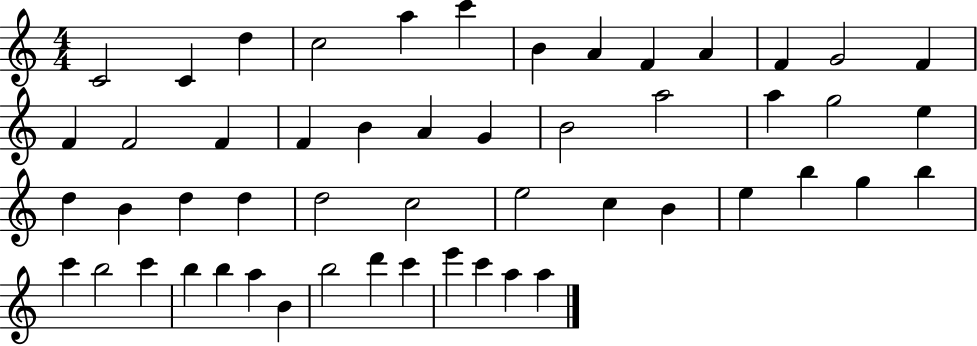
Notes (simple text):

C4/h C4/q D5/q C5/h A5/q C6/q B4/q A4/q F4/q A4/q F4/q G4/h F4/q F4/q F4/h F4/q F4/q B4/q A4/q G4/q B4/h A5/h A5/q G5/h E5/q D5/q B4/q D5/q D5/q D5/h C5/h E5/h C5/q B4/q E5/q B5/q G5/q B5/q C6/q B5/h C6/q B5/q B5/q A5/q B4/q B5/h D6/q C6/q E6/q C6/q A5/q A5/q